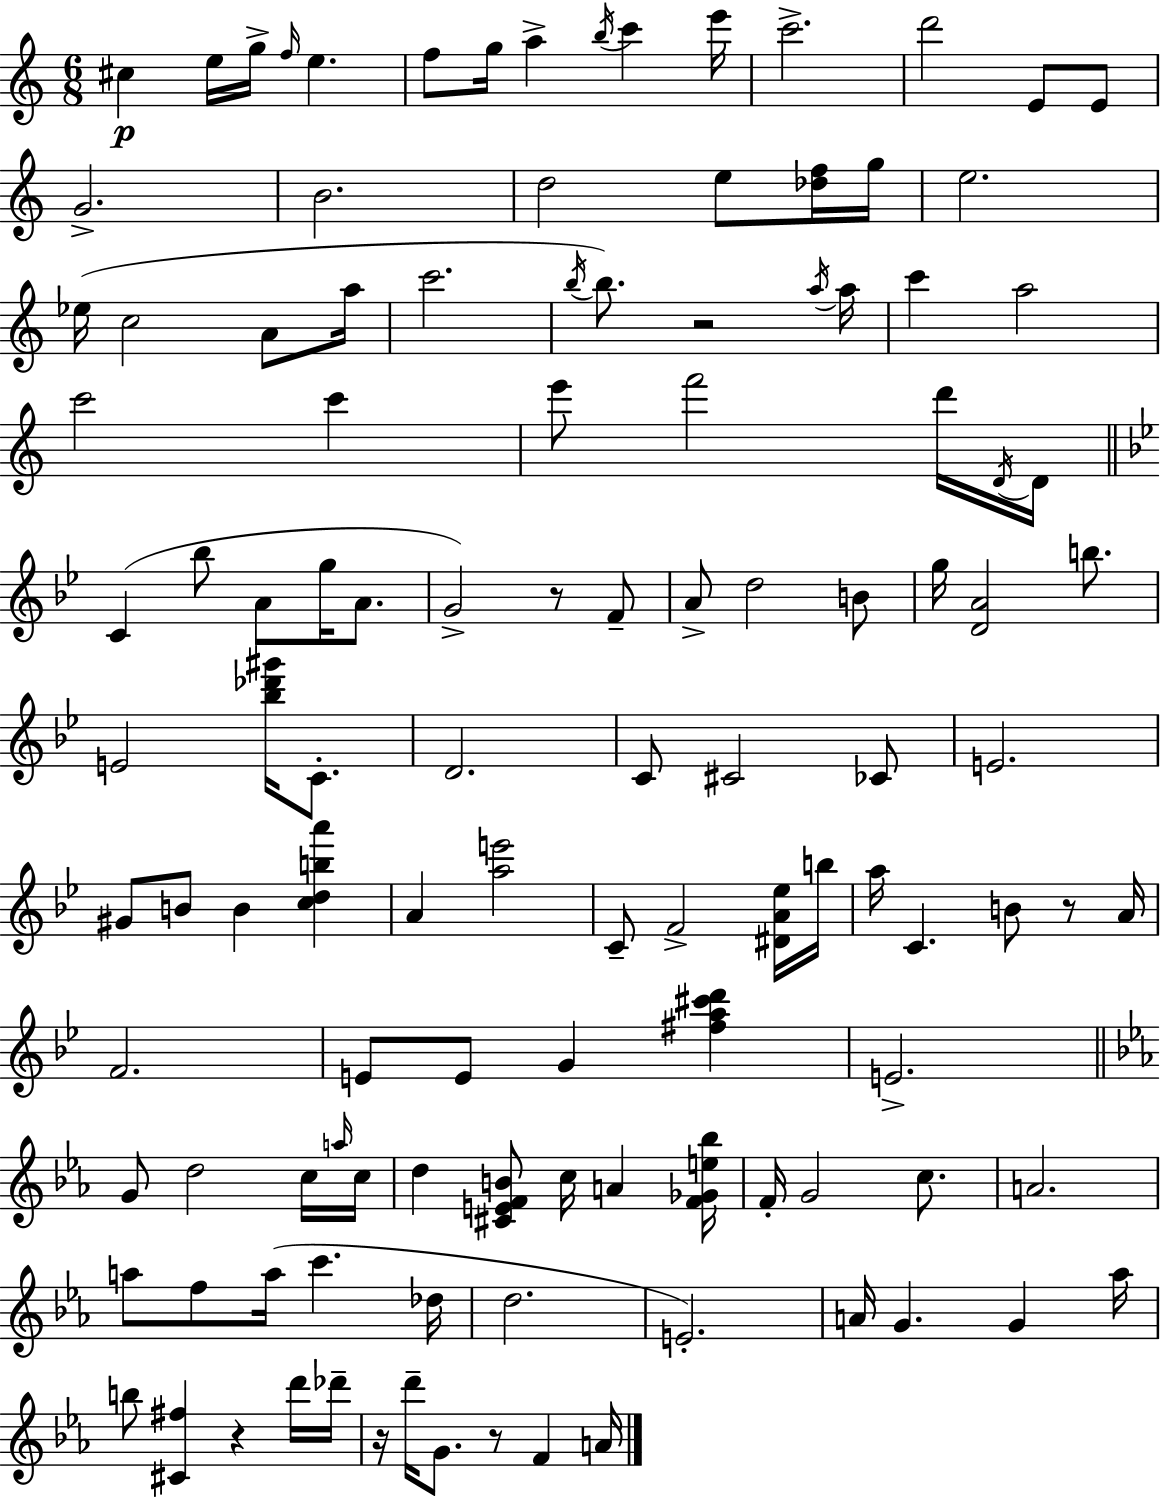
{
  \clef treble
  \numericTimeSignature
  \time 6/8
  \key a \minor
  cis''4\p e''16 g''16-> \grace { f''16 } e''4. | f''8 g''16 a''4-> \acciaccatura { b''16 } c'''4 e'''16 | c'''2.-> | d'''2 e'8 e'8 | \break g'2.-> | b'2. | d''2 e''8 <des'' f''>16 g''16 | e''2. | \break ees''16( c''2 a'8 a''16 | c'''2. | \acciaccatura { b''16 }) b''8. r2 \acciaccatura { a''16 } a''16 | c'''4 a''2 | \break c'''2 c'''4 | e'''8 f'''2 d'''16 \acciaccatura { d'16 } d'16 | \bar "||" \break \key g \minor c'4( bes''8 a'8 g''16 a'8. | g'2->) r8 f'8-- | a'8-> d''2 b'8 | g''16 <d' a'>2 b''8. | \break e'2 <bes'' des''' gis'''>16 c'8.-. | d'2. | c'8 cis'2 ces'8 | e'2. | \break gis'8 b'8 b'4 <c'' d'' b'' a'''>4 | a'4 <a'' e'''>2 | c'8-- f'2-> <dis' a' ees''>16 b''16 | a''16 c'4. b'8 r8 a'16 | \break f'2. | e'8 e'8 g'4 <fis'' a'' cis''' d'''>4 | e'2.-> | \bar "||" \break \key ees \major g'8 d''2 c''16 \grace { a''16 } c''16 | d''4 <cis' e' f' b'>8 c''16 a'4 <f' ges' e'' bes''>16 | f'16-. g'2 c''8. | a'2. | \break a''8 f''8 a''16( c'''4. des''16 | d''2. | e'2.-.) | a'16 g'4. g'4 aes''16 | \break b''8 <cis' fis''>4 r4 d'''16 des'''16-- | r16 d'''16-- g'8. r8 f'4 a'16 | \bar "|."
}